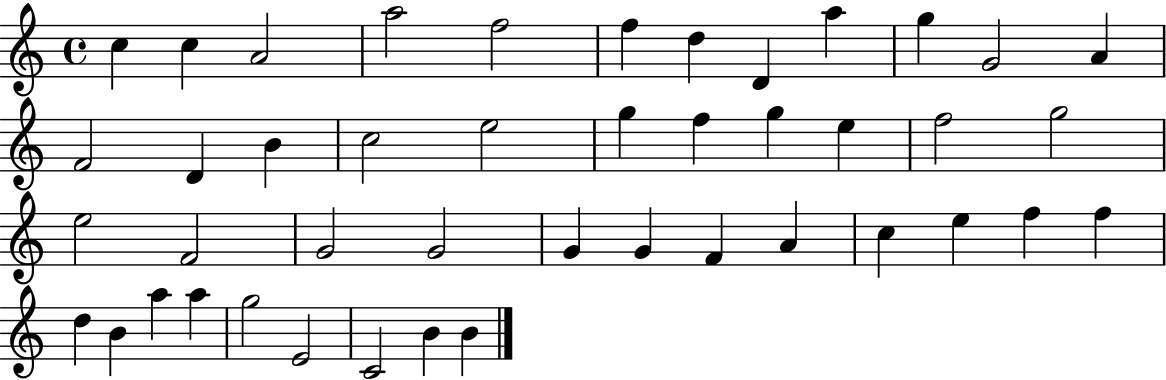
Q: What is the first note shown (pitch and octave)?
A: C5